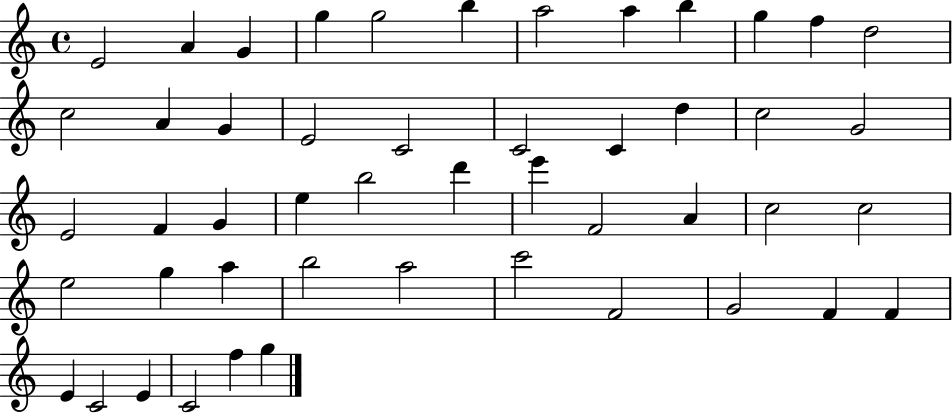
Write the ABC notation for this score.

X:1
T:
M:C
L:1/8
K:C
E4 A2 G2 | g2 g4 b2 | a4 a2 b2 | g2 f2 d4 |
c4 A2 G2 | E4 C4 | C4 C2 d2 | c4 G4 |
E4 F2 G2 | e2 b4 d'2 | e'2 F4 A2 | c4 c4 |
e4 g2 a2 | b4 a4 | c'4 F4 | G4 F2 F2 |
E2 C4 E2 | C4 f2 g2 |]